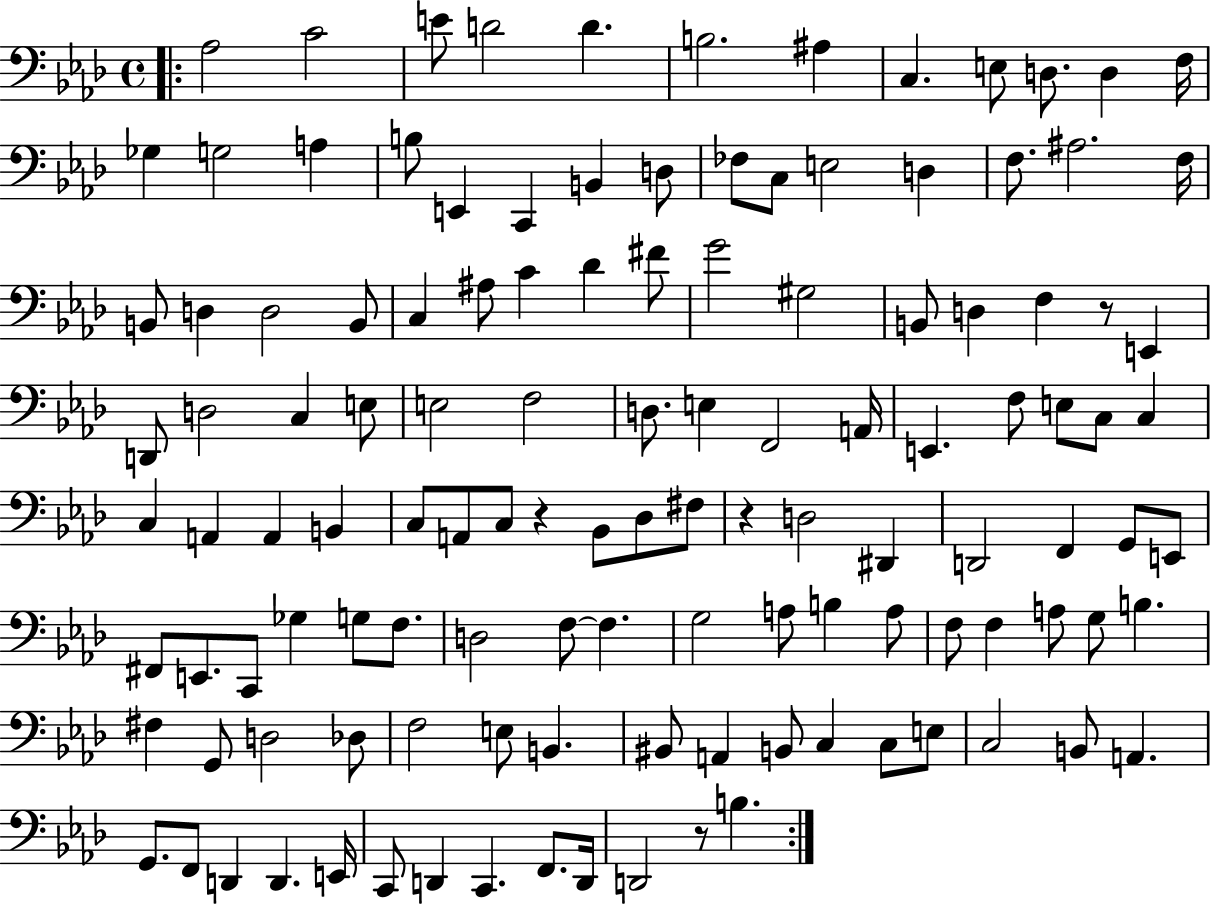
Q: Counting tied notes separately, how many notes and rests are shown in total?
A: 123